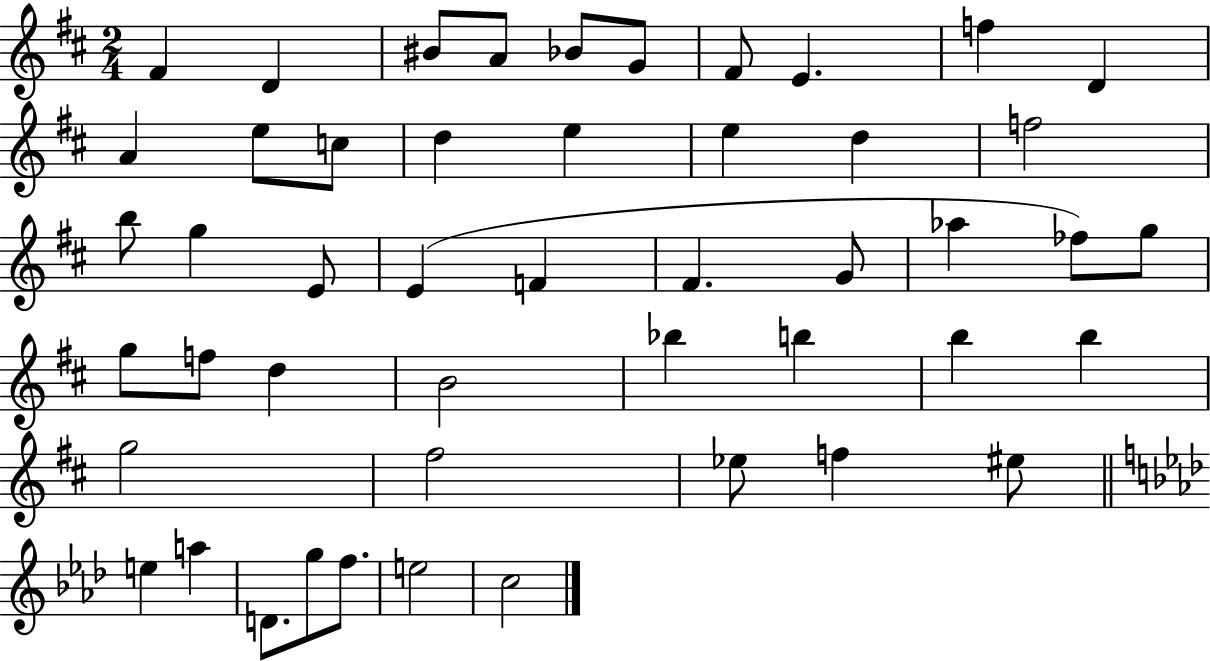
X:1
T:
M:2/4
L:1/8
K:D
F2 D2 | ^B A _B G | F E3 | =f2 D2 |
A2 e =c | d2 e2 | e2 d2 | =f4 |
b g2 E | (E2 =F2 | F3 G | _a2 _f) g |
g =f d2 | B4 | _b2 =b2 | b2 b2 |
g4 | f4 | _e =f2 ^e ||
K:Fm
=e2 =a2 | =D3/2 g f3/2 | =e4 | c4 |]